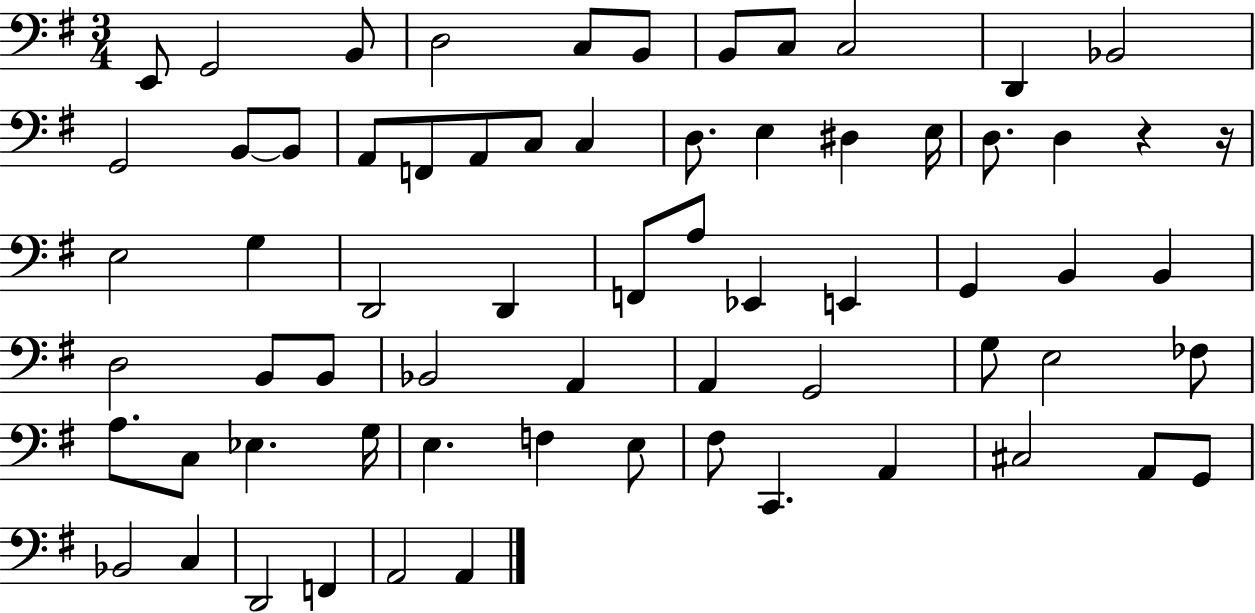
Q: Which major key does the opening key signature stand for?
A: G major